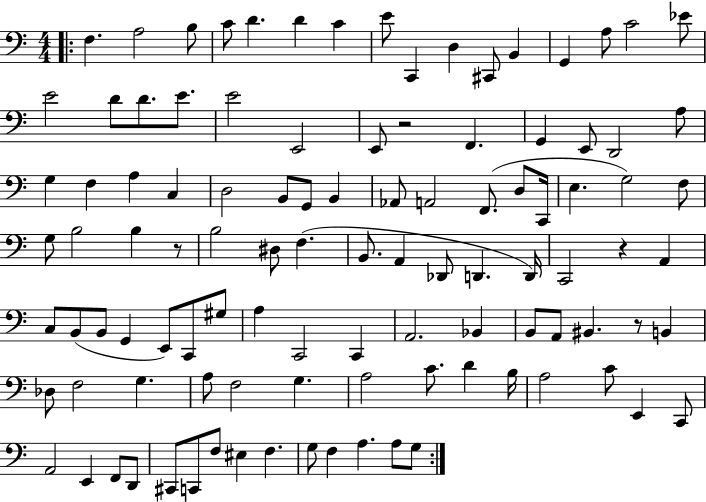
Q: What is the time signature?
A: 4/4